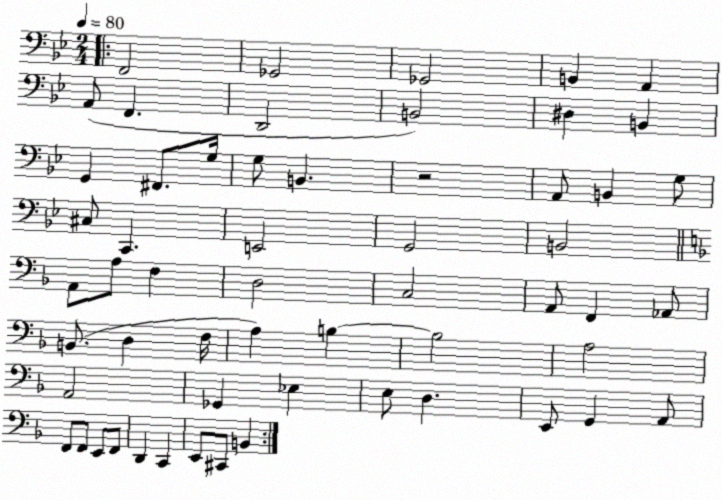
X:1
T:
M:2/4
L:1/8
Q:1/4=80
K:Bb clef=bass
|: F,,4 | _G,,4 | _G,,4 | =B,,2 A,,2 |
(A,, F,,3 | D,,4 | =B,,4) | ^D,2 =B,,2 |
G,,2 ^F,,3/2 G,/2 | G, =B,,3 | z4 | A,, =B,,2 G, |
^C, =C,,3 | =E,,4 | G,,4 | =B,,4 ||
K:Dm clef=bass
A,, A, F,2 | D,4 | C,4 | A,, F,,2 _A,, |
(=B,,3/2 D,2 F,/2 | A,2) =B,2- | =B,4 | A,4 |
A,,4 | _G,,2 _E,2 | E, D,3 | E,, G,,2 A,, |
F,, F,, E,, F,, | D,,2 C,,2 | E,, ^C,, =B,,2 :|